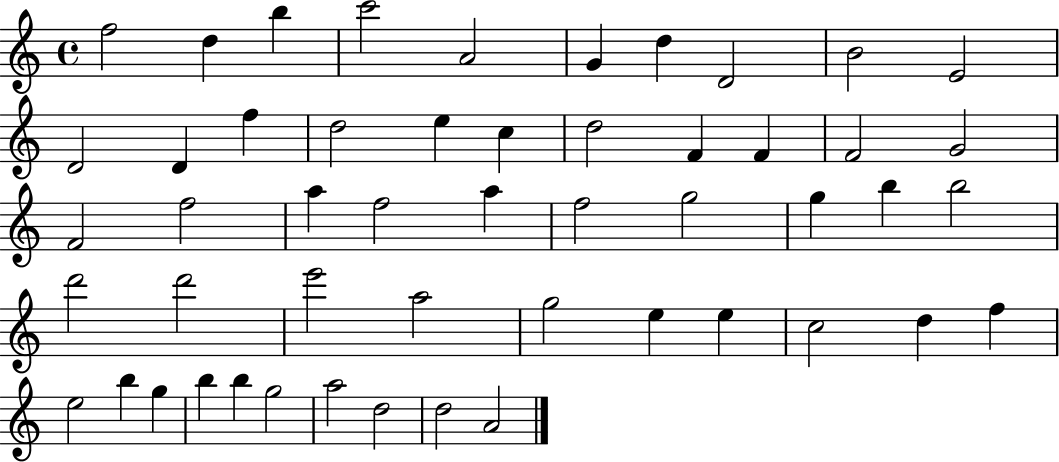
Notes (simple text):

F5/h D5/q B5/q C6/h A4/h G4/q D5/q D4/h B4/h E4/h D4/h D4/q F5/q D5/h E5/q C5/q D5/h F4/q F4/q F4/h G4/h F4/h F5/h A5/q F5/h A5/q F5/h G5/h G5/q B5/q B5/h D6/h D6/h E6/h A5/h G5/h E5/q E5/q C5/h D5/q F5/q E5/h B5/q G5/q B5/q B5/q G5/h A5/h D5/h D5/h A4/h